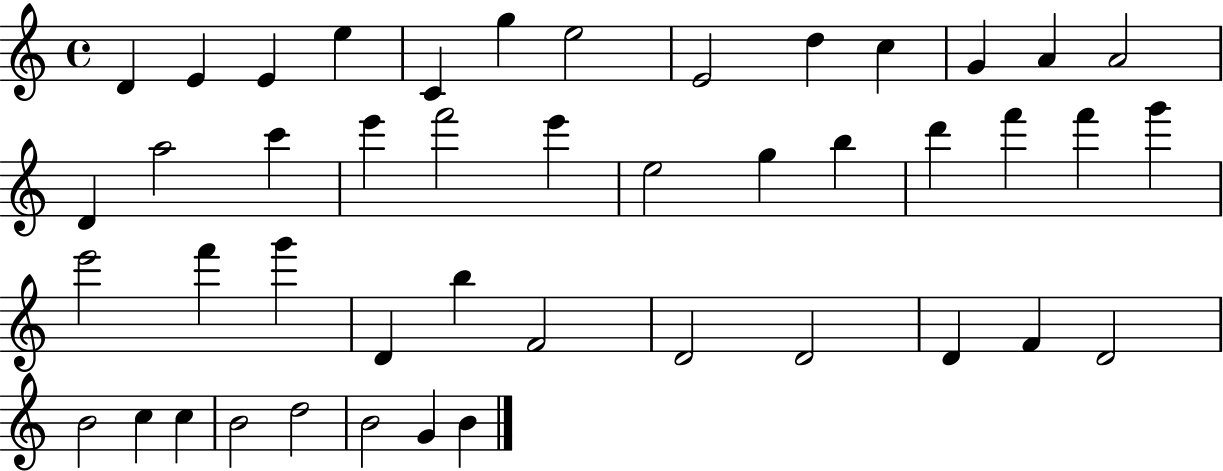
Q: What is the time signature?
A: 4/4